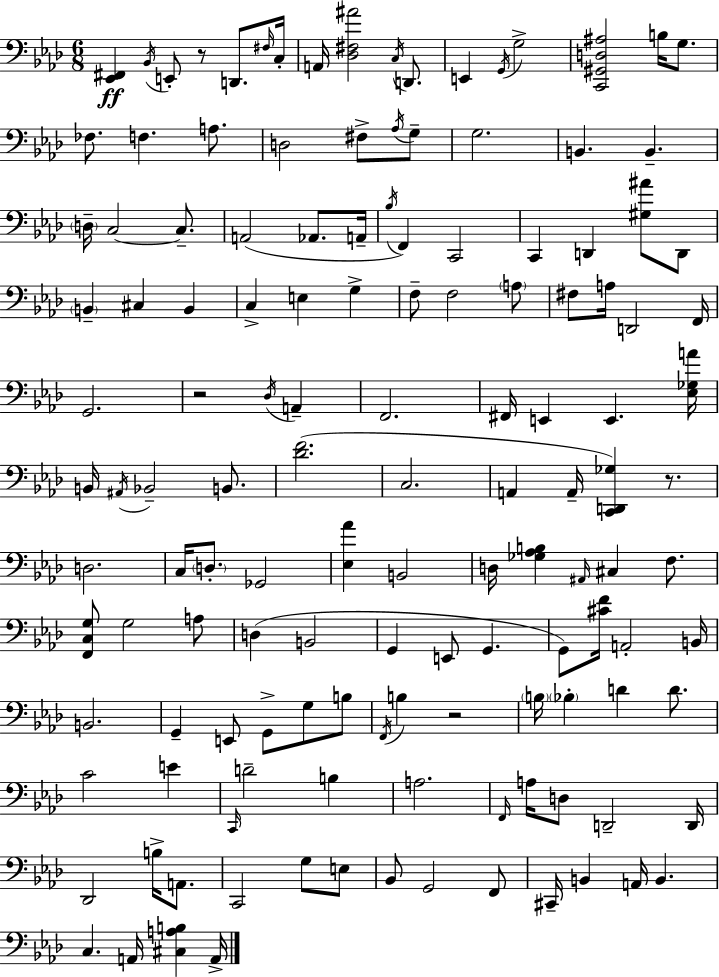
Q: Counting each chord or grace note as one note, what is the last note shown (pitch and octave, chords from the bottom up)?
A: A2